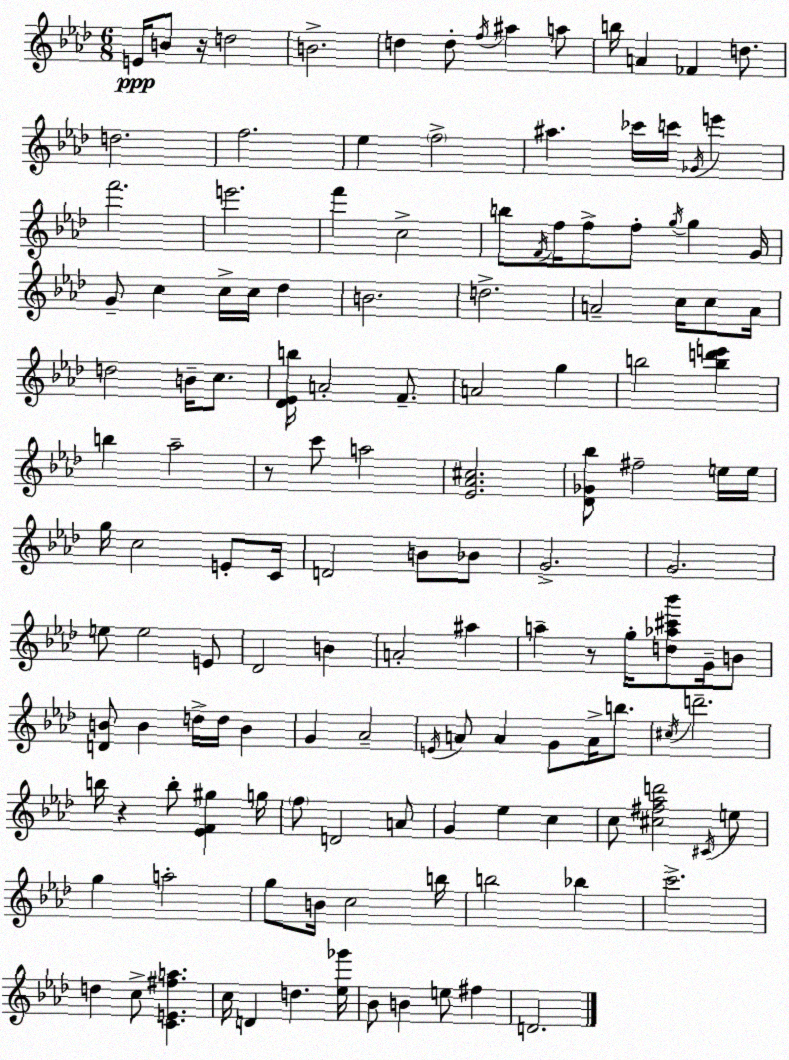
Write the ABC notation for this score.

X:1
T:
M:6/8
L:1/8
K:Ab
!ppp!=E/2 =B z/2 =d4 | !accent!=B6 | =d2 .=d {/f/2} ^a2 =a | =b/2 =A2 _F2 =d3/2 |
=d6 | f6 | e2 !accent!f4 | ^a3 _c'/2 =c'/2 {/_G/2} =e'2 |
f'6 | =e'6 | f'2 !accent!c4 | =b {/F/2} f/2 !accent!f .f {/g/2} g2 G/2 |
!tenuto!G c2 !accent!c/2 c/2 d2 | =B6 | !accent!=d6 | !tenuto!=A4 c/2 c =A/2 |
=d4 !tenuto!=B/2 c3/2 | [DE=b]/2 .=A4 !tenuto!F3/2 | =A4 g2 | =b4 [=b=d'=e']2 |
=b2 !tenuto!a4 | z c' =a4 | [EA^c]6 | [D_Gb] !tenuto!^f4 =e/2 =e/2 |
g/2 c4 .=E C/2 | =D4 =B _B | !accent!G6 | G6 |
=e =e4 =E | D4 =B2 | .=A4 ^a2 | !tenuto!=a2 z .g/2 [=d_a^c'b'] !tenuto!G/2 =B |
[=D=B] =B2 !accent!=d/2 =d/2 =B2 | G2 !tenuto!A4 | {/=E/2} =A =A2 G !accent!=A/2 =b3/2 | {/^c/2} !tenuto!=d'6 |
=b/2 z2 .=b [EF^g]2 =g/2 | f =D4 =A | G2 e2 c2 | c [^c^fa=d']4 {/^C/2} =e |
g2 .=a4 | g =B/2 c4 =b/2 | =b4 _b2 | !accent!c'6 |
=d2 !accent!c [C=E^f=a]3 | c/2 =D2 =d3 [e_g']/2 | B =B2 =e ^f2 | =D6 |]